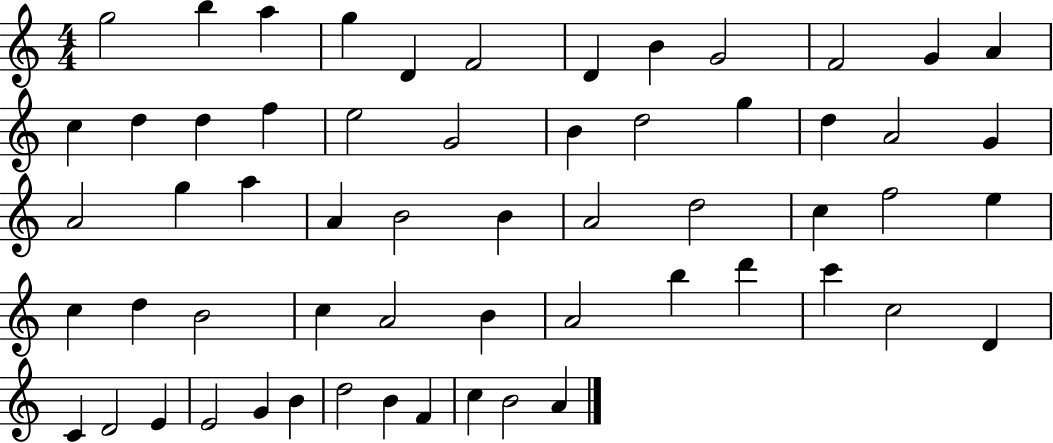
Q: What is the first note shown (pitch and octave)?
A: G5